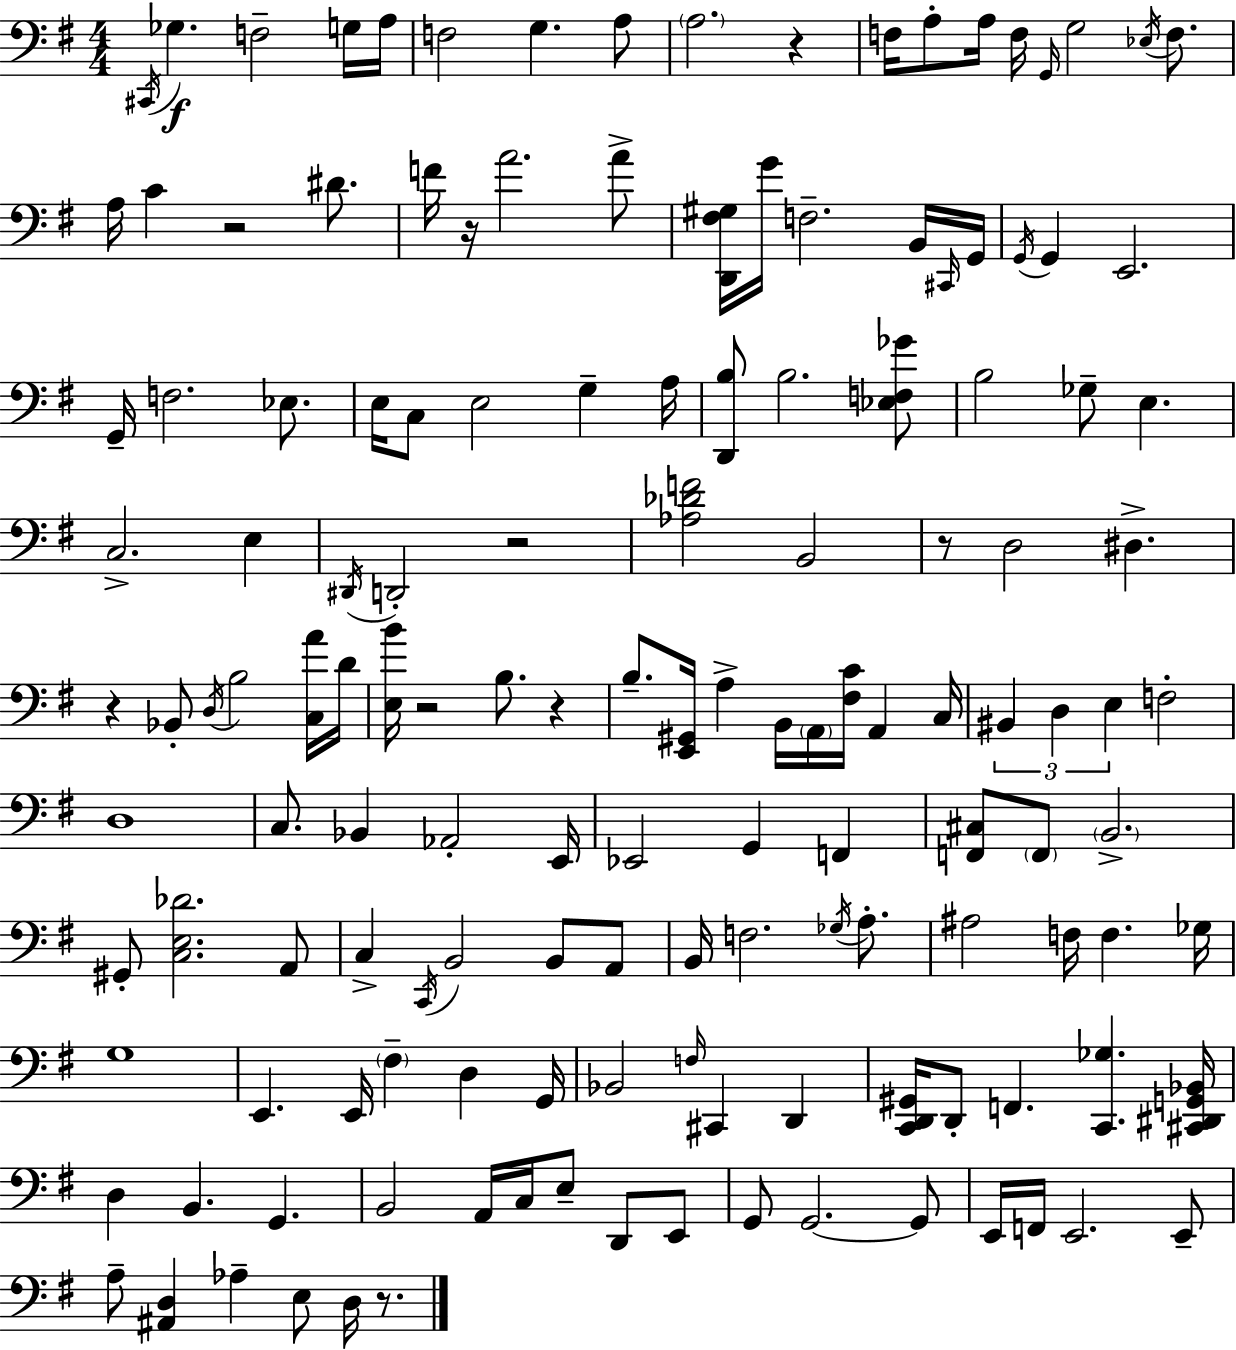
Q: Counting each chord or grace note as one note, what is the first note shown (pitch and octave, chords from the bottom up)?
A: C#2